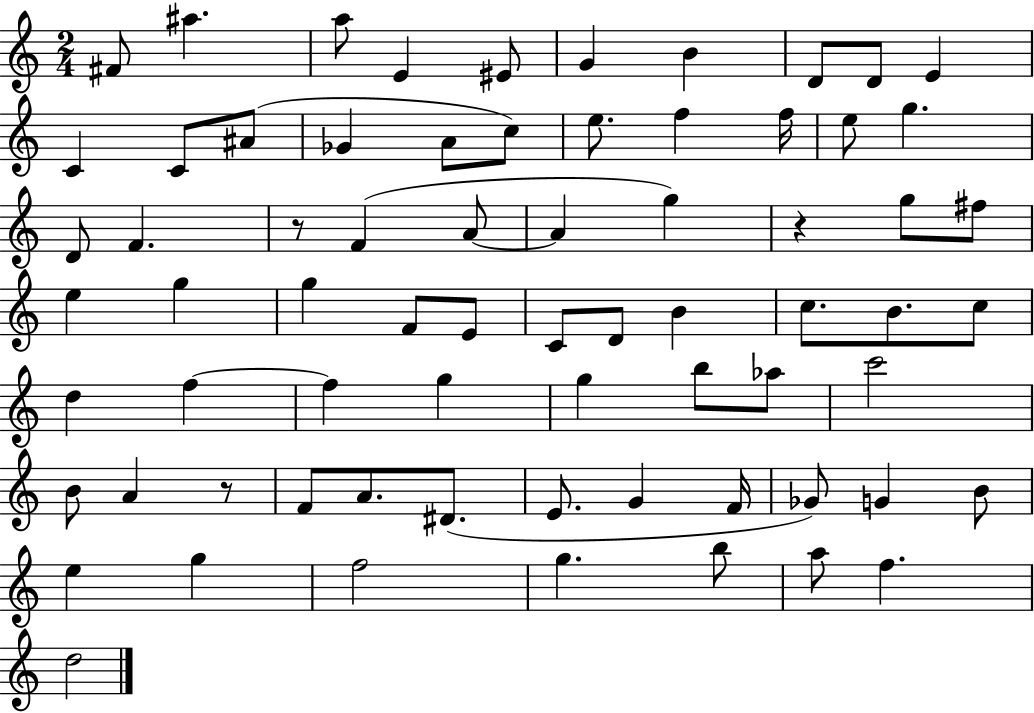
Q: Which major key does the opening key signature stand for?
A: C major